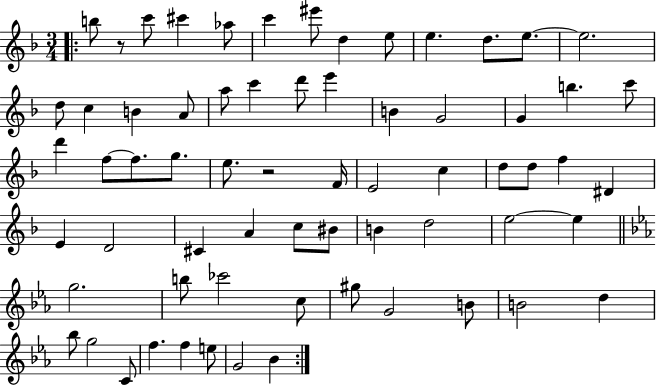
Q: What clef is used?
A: treble